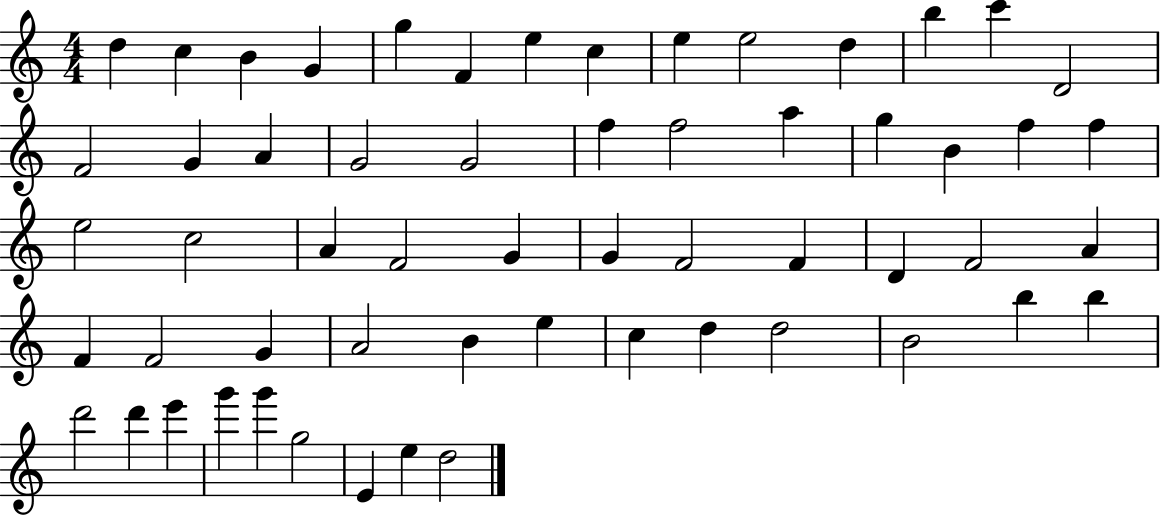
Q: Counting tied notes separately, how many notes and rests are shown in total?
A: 58